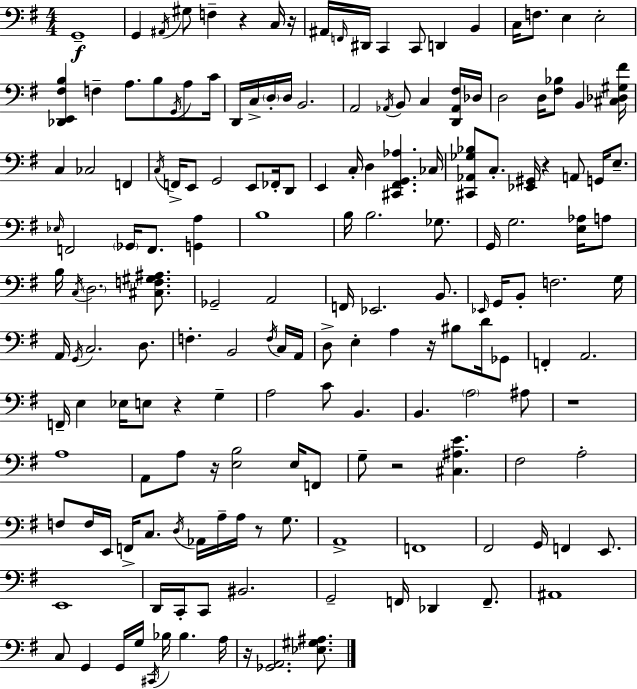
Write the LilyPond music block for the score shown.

{
  \clef bass
  \numericTimeSignature
  \time 4/4
  \key g \major
  g,1--\f | g,4 \acciaccatura { ais,16 } gis8 f4-- r4 c16 r16 | ais,16 \grace { f,16 } dis,16 c,4 c,8 d,4 b,4 | c16 f8. e4 e2-. | \break <des, e, fis b>4 f4-- a8. b8 \acciaccatura { g,16 } a8 c'16 | d,16 c16-> \parenthesize d16-. d16 b,2. | a,2 \acciaccatura { aes,16 } b,8 c4 <d, aes, fis>16 des16 | d2 d16 <fis bes>8 b,4 <cis des gis fis'>16 | \break c4 ces2 f,4 | \acciaccatura { c16 } f,16-> e,8 g,2 e,8 fes,16-. d,8 | e,4 c16-. d4 <cis, fis, g, aes>4. ces16 | <cis, aes, ges bes>8 c8.-. <ees, gis,>16 r4 a,8 g,16 e8.-- | \break \grace { ees16 } f,2 \parenthesize ges,16 f,8. <g, a>4 | b1 | b16 b2. ges8. | g,16 g2. <e aes>16 a8 | \break b16 \acciaccatura { c16 } \parenthesize d2. <cis f gis ais>8. | ges,2-- a,2 | f,16 ees,2. b,8. | \grace { ees,16 } g,16 b,8-. f2. g16 | \break a,16 \acciaccatura { g,16 } c2. d8. | f4.-. b,2 \acciaccatura { f16 } c16 a,16 | d8-> e4-. a4 r16 bis8 d'16 ges,8 | f,4-. a,2. | \break f,16-- e4 ees16 e8 r4 g4-- | a2 c'8 b,4. | b,4. \parenthesize a2 ais8 | r1 | \break a1 | a,8 a8 r16 <e b>2 e16 f,8 | g8-- r2 <cis ais e'>4. | fis2 a2-. | \break f8 f16 e,16 f,16-> c8. \acciaccatura { d16 } aes,16 a16-- a16 r8 g8. | a,1-> | f,1 | fis,2 g,16 f,4 e,8. | \break e,1 | d,16 c,16-. c,8 bis,2. | g,2-- f,16 des,4 f,8.-- | ais,1 | \break c8 g,4 g,16 g16 \acciaccatura { cis,16 } bes16 bes4. a16 | r16 <ges, a,>2. <ees gis ais>8. | \bar "|."
}